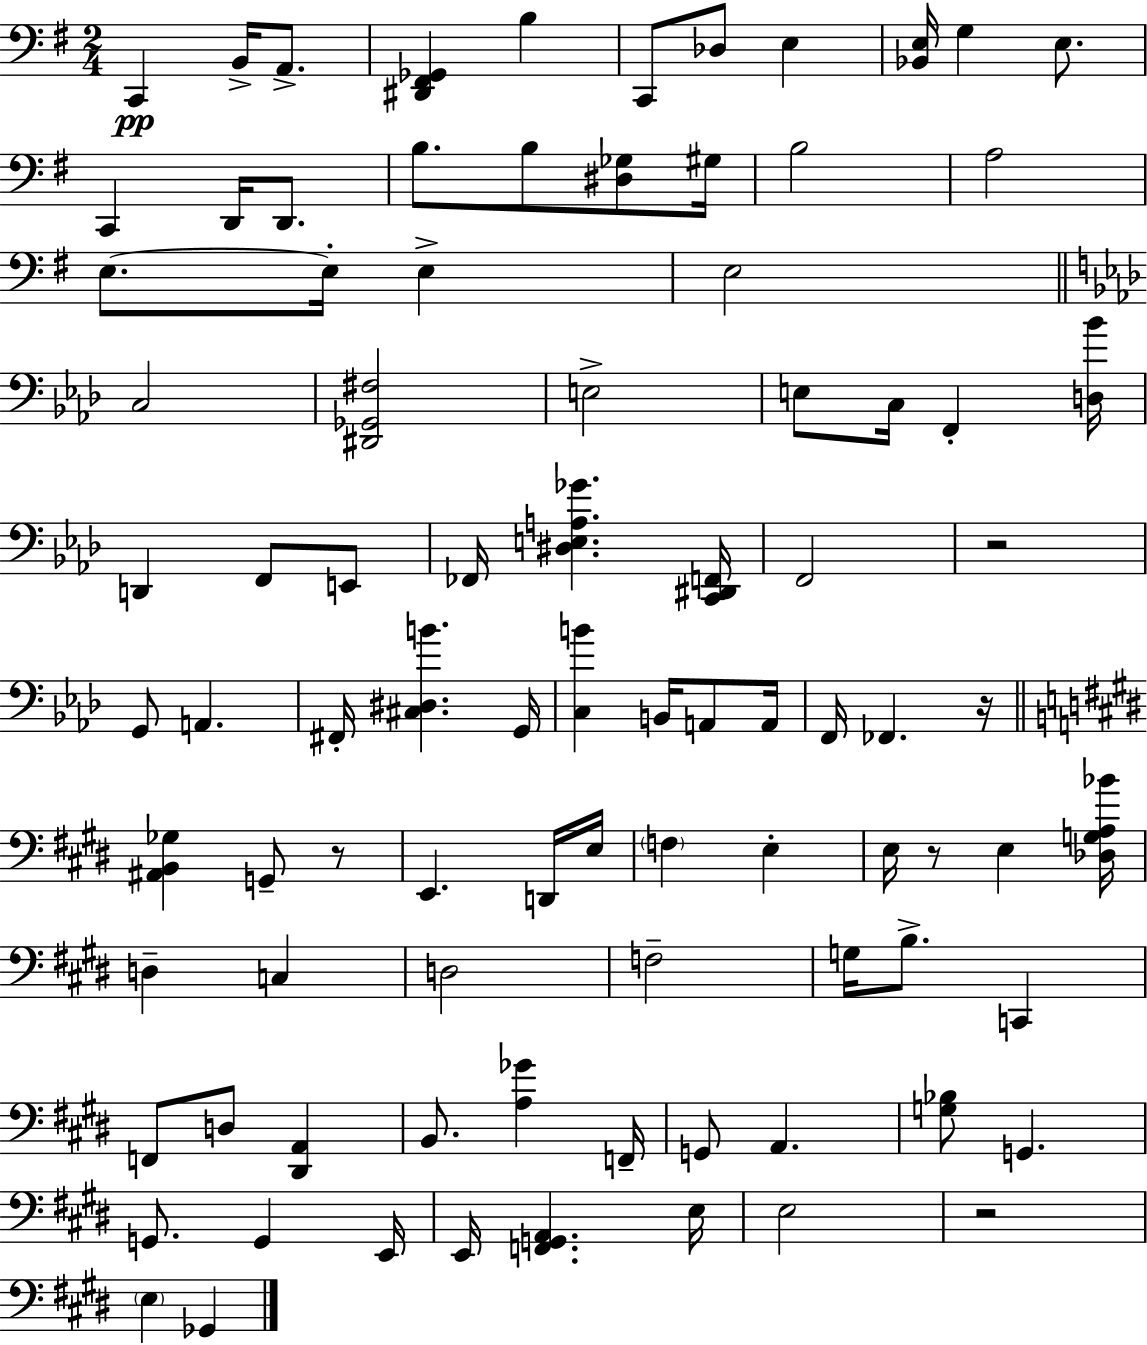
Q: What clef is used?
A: bass